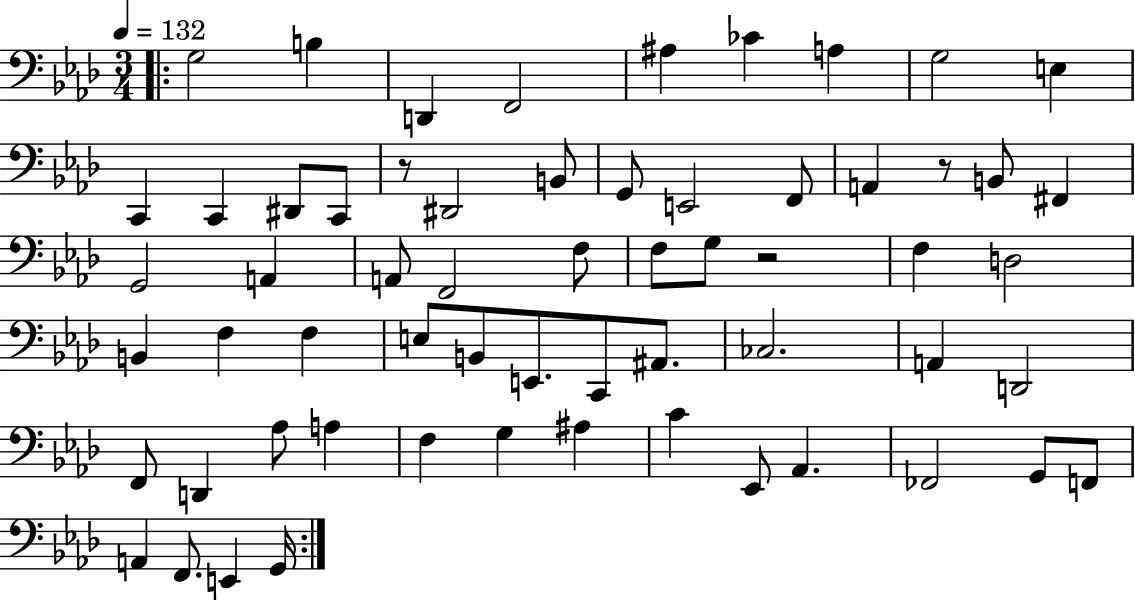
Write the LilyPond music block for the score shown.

{
  \clef bass
  \numericTimeSignature
  \time 3/4
  \key aes \major
  \tempo 4 = 132
  \repeat volta 2 { \bar ".|:" g2 b4 | d,4 f,2 | ais4 ces'4 a4 | g2 e4 | \break c,4 c,4 dis,8 c,8 | r8 dis,2 b,8 | g,8 e,2 f,8 | a,4 r8 b,8 fis,4 | \break g,2 a,4 | a,8 f,2 f8 | f8 g8 r2 | f4 d2 | \break b,4 f4 f4 | e8 b,8 e,8. c,8 ais,8. | ces2. | a,4 d,2 | \break f,8 d,4 aes8 a4 | f4 g4 ais4 | c'4 ees,8 aes,4. | fes,2 g,8 f,8 | \break a,4 f,8. e,4 g,16 | }
}